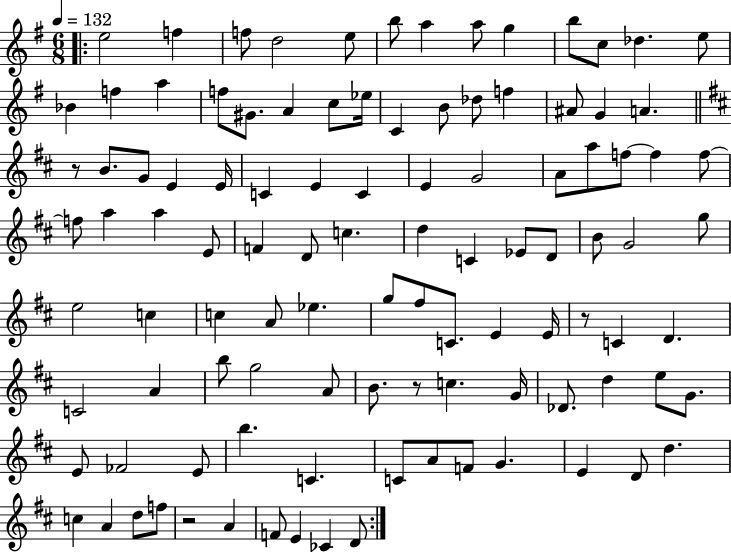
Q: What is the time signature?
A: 6/8